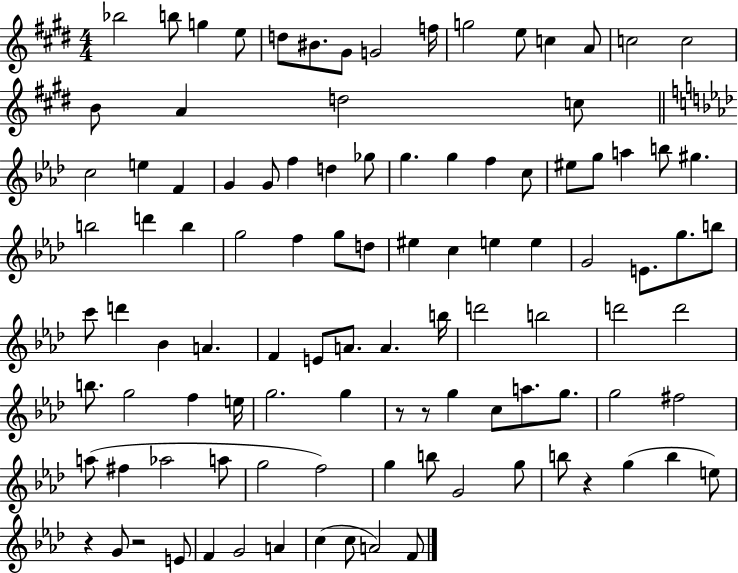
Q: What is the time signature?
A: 4/4